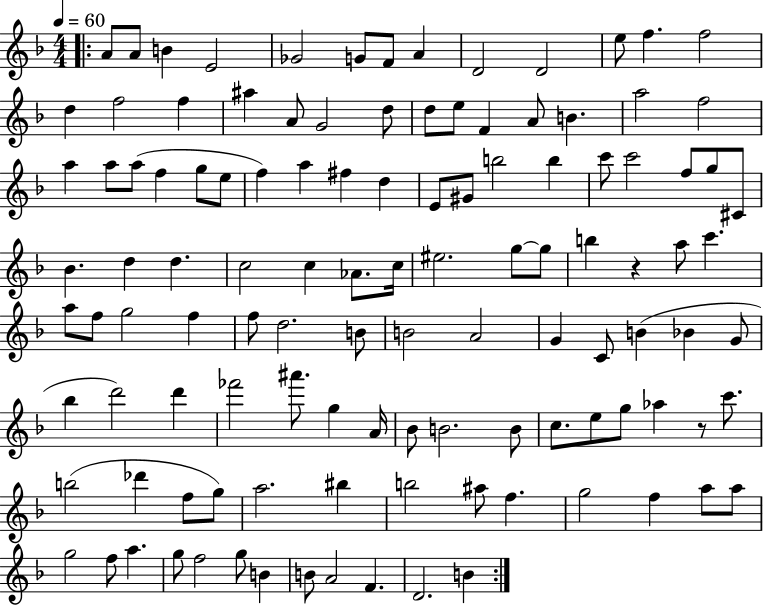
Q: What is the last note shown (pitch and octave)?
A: B4